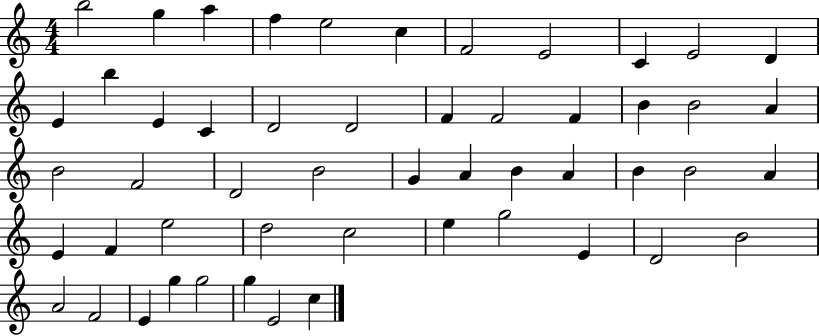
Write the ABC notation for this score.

X:1
T:
M:4/4
L:1/8
K:C
b4 g2 a2 | f2 e4 c2 | F4 E4 | C2 E4 D2 |
E2 b2 E2 C2 | D4 D4 | F2 F4 F2 | B2 B4 A2 |
B4 F4 | D4 B4 | G2 A2 B2 A2 | B2 B4 A2 |
E2 F2 e4 | d4 c4 | e2 g4 E2 | D4 B4 |
A4 F4 | E2 g2 g4 | g2 E4 c2 |]